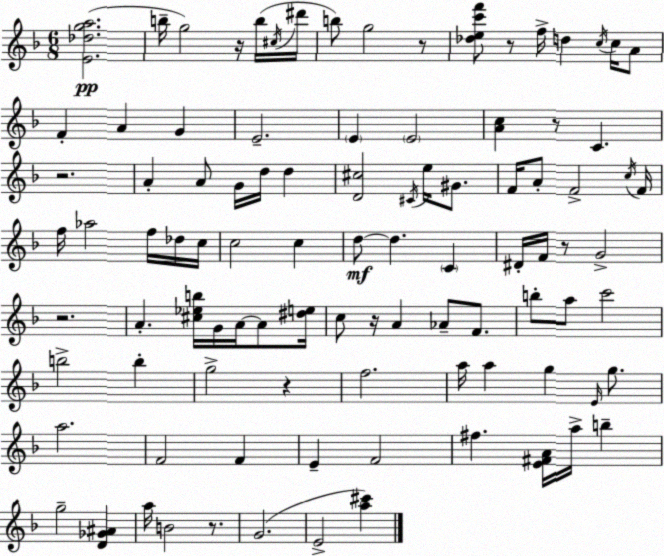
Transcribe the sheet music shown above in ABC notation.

X:1
T:
M:6/8
L:1/8
K:F
(!pp![E_dga]6 | !tenuto!=b/2 g4) z/2 (=b/2 {/^c/2} ^d'/2 | =b) g4 z | [_dec'f'] z !accent!f/2 =d2 {/c/2} c/2 A |
.F2 A2 G2 | !tenuto!E6 | E2 E4 | [Ac]2 z C3 |
z6 | .A2 A G/2 d/2 d2 | [D^c]4 {/^C/2} e/2 ^G3/2 | F/2 .A !accent!F4 {/c/2} F/2 |
f/2 _a4 f/2 _d/2 c/2 | c4 c2 | !mf!d- d3 C2 | .^D/2 F/2 z !accent!G4 |
z6 | .A3 [^c_e=b]/2 G/2 A/2- A [^d=e]/2 | c z/2 A2 !tenuto!_A F3/2 | .=b a c'4 |
!accent!=b4 .=b2 | !accent!g4 z2 | f6 | a/2 a2 g2 {E/2} g3/2 |
a6 | F4 F2 | !tenuto!E2 F4 | ^f3 [E^FA]/2 !accent!a/2 !tenuto!=b2 |
!tenuto!g4 [D_G^A]2 | a/2 =B4 z3/2 | (G6 | !accent!E4 [a^c']2) |]